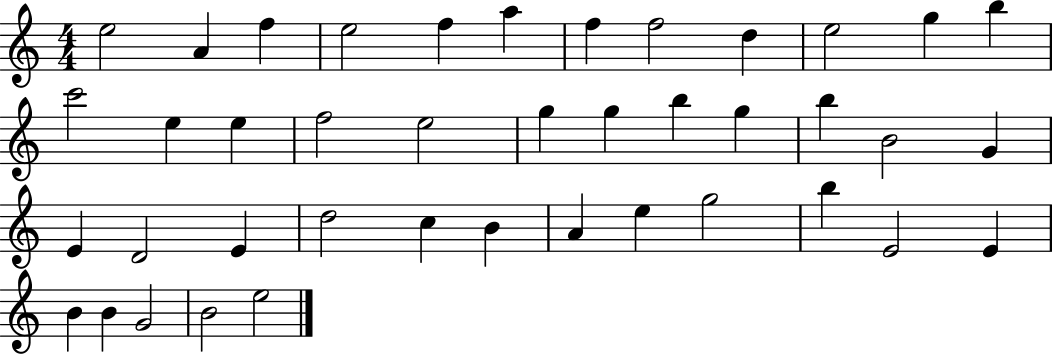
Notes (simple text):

E5/h A4/q F5/q E5/h F5/q A5/q F5/q F5/h D5/q E5/h G5/q B5/q C6/h E5/q E5/q F5/h E5/h G5/q G5/q B5/q G5/q B5/q B4/h G4/q E4/q D4/h E4/q D5/h C5/q B4/q A4/q E5/q G5/h B5/q E4/h E4/q B4/q B4/q G4/h B4/h E5/h